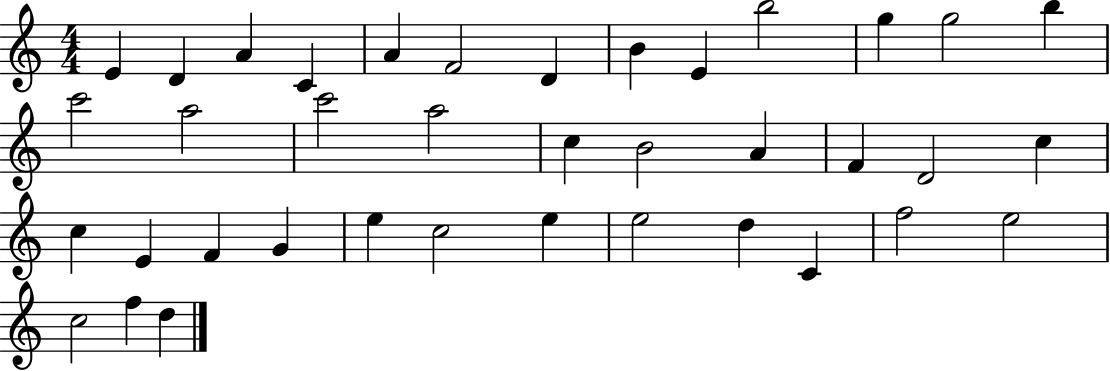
X:1
T:
M:4/4
L:1/8
K:C
E2 D2 A2 C2 | A2 F4 D2 | B2 E2 b4 | g2 g4 b2 |
c'4 a4 | c'4 a4 | c2 B4 A2 | F2 D4 c2 |
c2 E2 F2 G2 | e2 c4 e2 | e4 d2 C2 | f4 e4 |
c4 f2 d2 |]